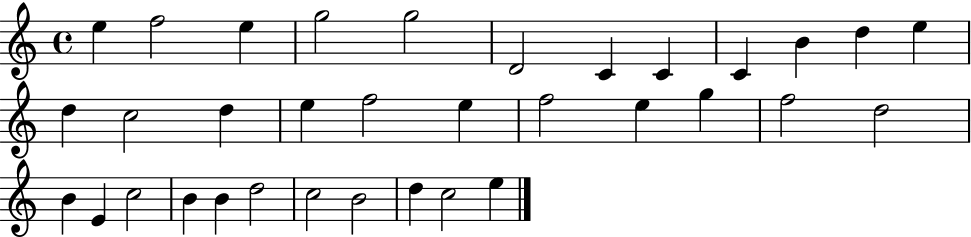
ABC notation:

X:1
T:
M:C
L:1/8
K:C
e2 f4 e2 | g4 g4 | D4 C2 C2 | C2 B2 d2 e2 |
d2 c4 d2 | e2 f4 e2 | f4 e2 g2 | f4 d4 |
B2 E2 c4 | B2 B2 d4 | c4 B4 | d2 c4 e2 |]